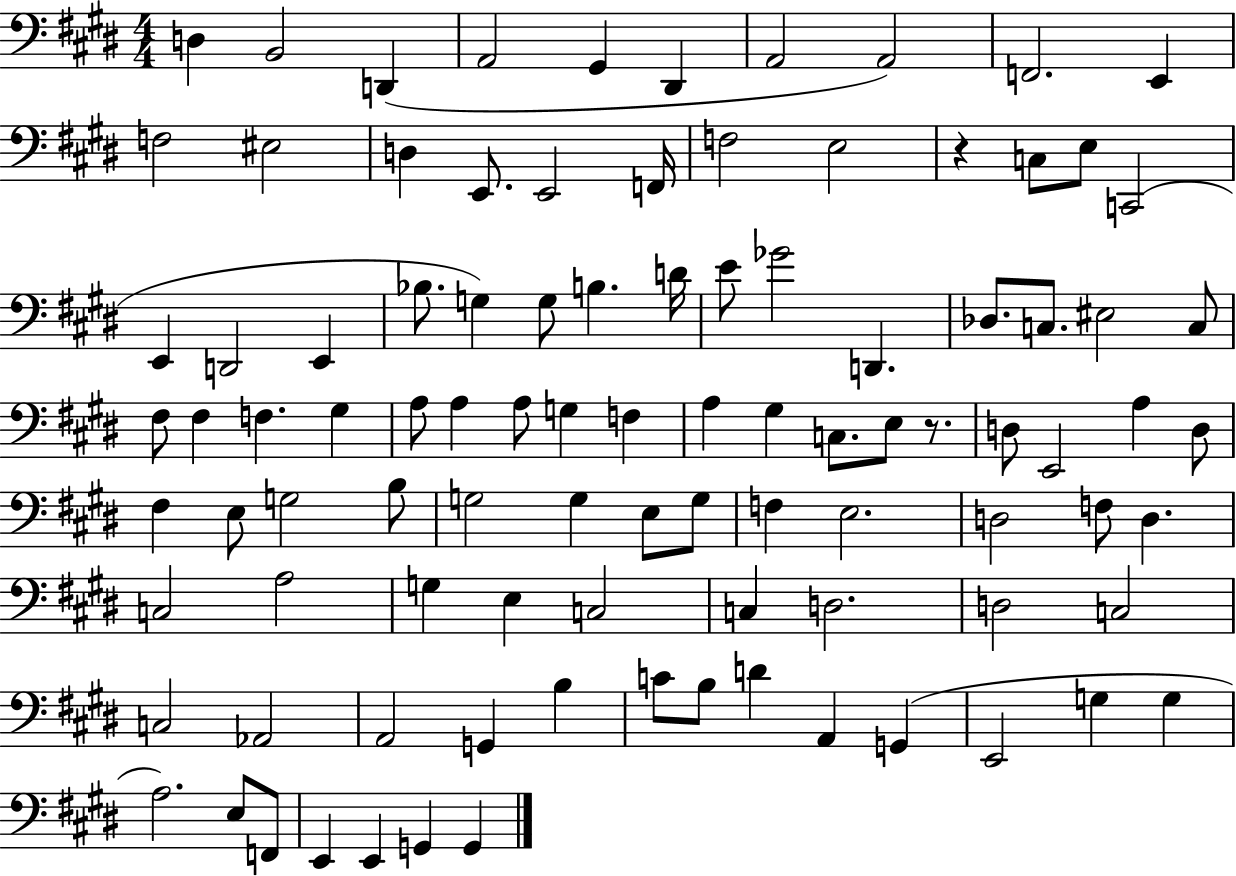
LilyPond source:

{
  \clef bass
  \numericTimeSignature
  \time 4/4
  \key e \major
  d4 b,2 d,4( | a,2 gis,4 dis,4 | a,2 a,2) | f,2. e,4 | \break f2 eis2 | d4 e,8. e,2 f,16 | f2 e2 | r4 c8 e8 c,2( | \break e,4 d,2 e,4 | bes8. g4) g8 b4. d'16 | e'8 ges'2 d,4. | des8. c8. eis2 c8 | \break fis8 fis4 f4. gis4 | a8 a4 a8 g4 f4 | a4 gis4 c8. e8 r8. | d8 e,2 a4 d8 | \break fis4 e8 g2 b8 | g2 g4 e8 g8 | f4 e2. | d2 f8 d4. | \break c2 a2 | g4 e4 c2 | c4 d2. | d2 c2 | \break c2 aes,2 | a,2 g,4 b4 | c'8 b8 d'4 a,4 g,4( | e,2 g4 g4 | \break a2.) e8 f,8 | e,4 e,4 g,4 g,4 | \bar "|."
}